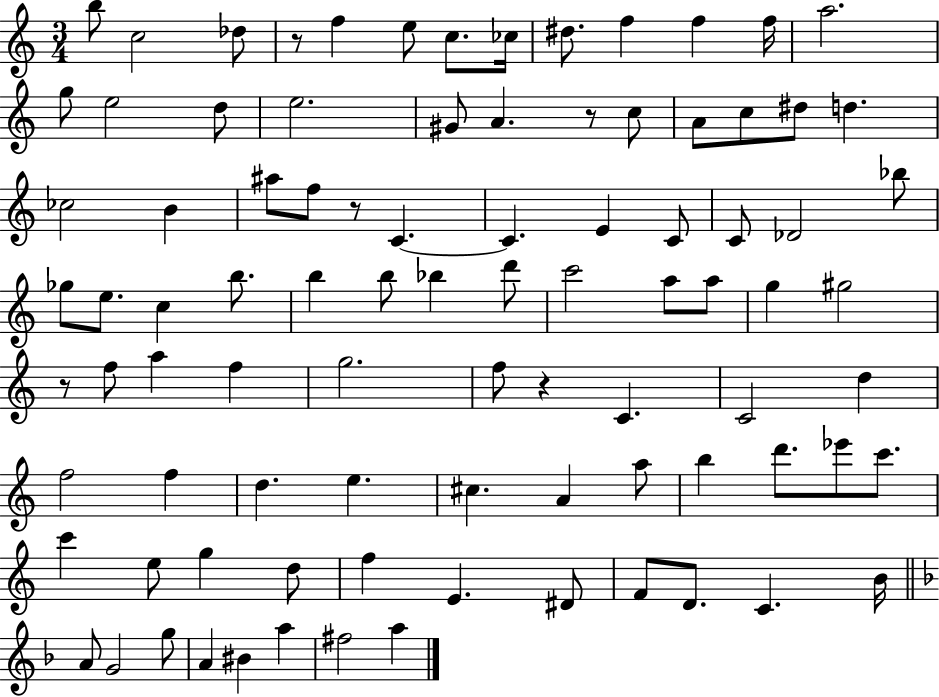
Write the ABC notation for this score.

X:1
T:
M:3/4
L:1/8
K:C
b c4 _d | z f2 e c3/2 _c/2 | ^d3/2 f2 f2 f/2 | a6 |
g e4 d | e6 | ^G A3 z c | A c ^d =d3 |
_c4 B2 | ^a f z C3- | C3 E2 C | C _D4 _b |
_g e3/2 c2 b3/2 | b2 b _b2 d' | c'4 a a | g2 ^g4 |
z f a2 f2 | g6 | f z2 C3 | C4 d2 |
f4 f2 | d3 e3 | ^c3 A2 a | b2 d'3/2 _e' c'3/2 |
c'2 e g2 d | f2 E3 ^D | F D3/2 C3 B/2 ||
K:Dm
A G4 g | A2 ^B2 a2 | ^f4 a2 |]